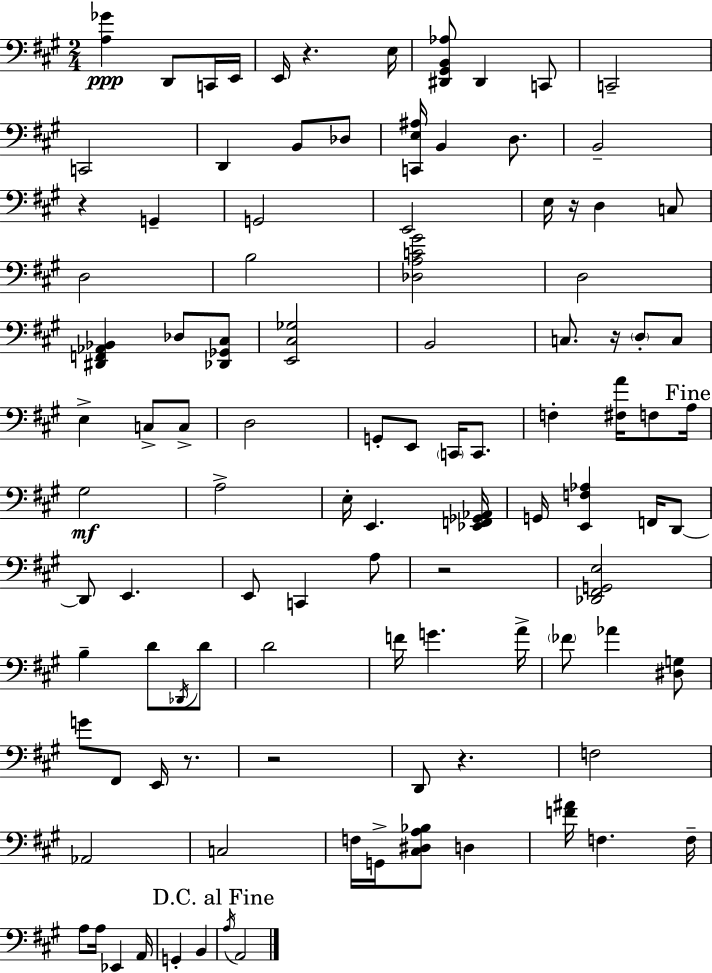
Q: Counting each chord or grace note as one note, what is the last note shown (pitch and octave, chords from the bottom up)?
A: A2